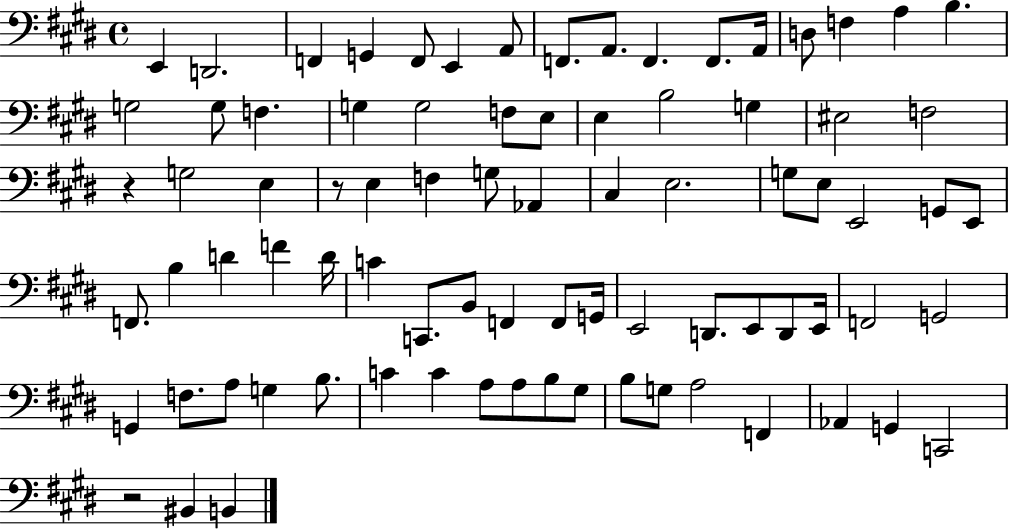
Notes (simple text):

E2/q D2/h. F2/q G2/q F2/e E2/q A2/e F2/e. A2/e. F2/q. F2/e. A2/s D3/e F3/q A3/q B3/q. G3/h G3/e F3/q. G3/q G3/h F3/e E3/e E3/q B3/h G3/q E#3/h F3/h R/q G3/h E3/q R/e E3/q F3/q G3/e Ab2/q C#3/q E3/h. G3/e E3/e E2/h G2/e E2/e F2/e. B3/q D4/q F4/q D4/s C4/q C2/e. B2/e F2/q F2/e G2/s E2/h D2/e. E2/e D2/e E2/s F2/h G2/h G2/q F3/e. A3/e G3/q B3/e. C4/q C4/q A3/e A3/e B3/e G#3/e B3/e G3/e A3/h F2/q Ab2/q G2/q C2/h R/h B#2/q B2/q